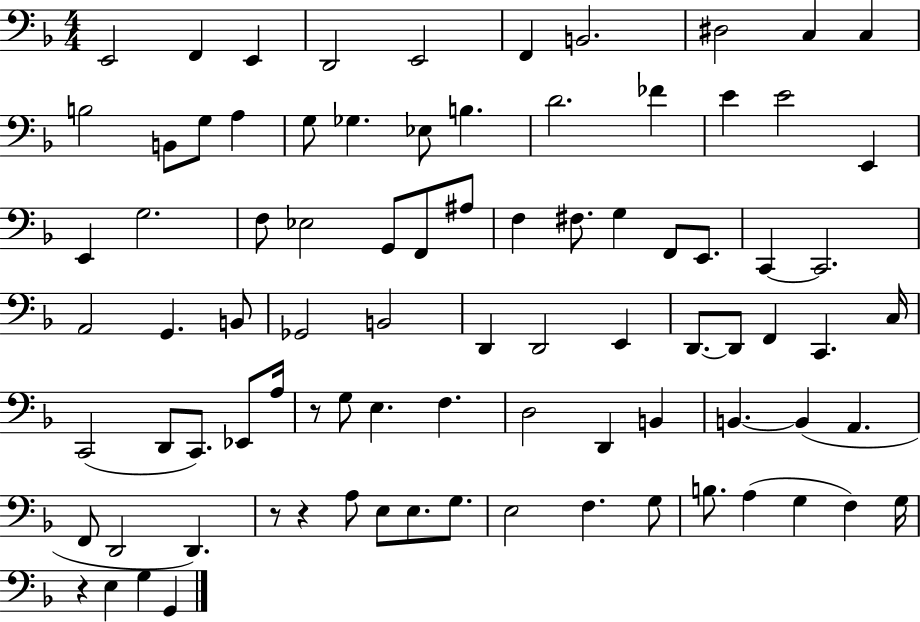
{
  \clef bass
  \numericTimeSignature
  \time 4/4
  \key f \major
  e,2 f,4 e,4 | d,2 e,2 | f,4 b,2. | dis2 c4 c4 | \break b2 b,8 g8 a4 | g8 ges4. ees8 b4. | d'2. fes'4 | e'4 e'2 e,4 | \break e,4 g2. | f8 ees2 g,8 f,8 ais8 | f4 fis8. g4 f,8 e,8. | c,4~ c,2. | \break a,2 g,4. b,8 | ges,2 b,2 | d,4 d,2 e,4 | d,8.~ d,8 f,4 c,4. c16 | \break c,2( d,8 c,8.) ees,8 a16 | r8 g8 e4. f4. | d2 d,4 b,4 | b,4.~ b,4( a,4. | \break f,8 d,2 d,4.) | r8 r4 a8 e8 e8. g8. | e2 f4. g8 | b8. a4( g4 f4) g16 | \break r4 e4 g4 g,4 | \bar "|."
}